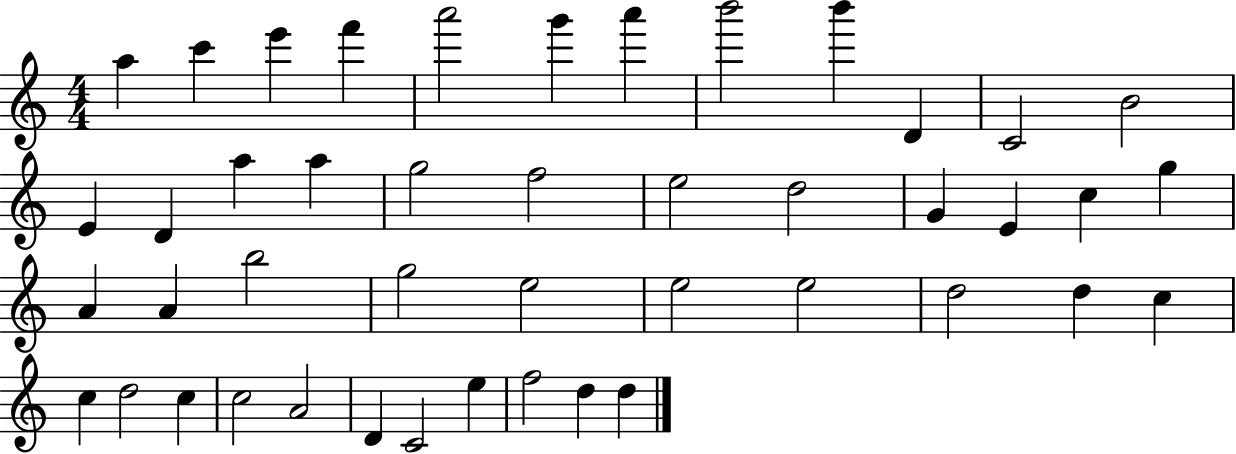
A5/q C6/q E6/q F6/q A6/h G6/q A6/q B6/h B6/q D4/q C4/h B4/h E4/q D4/q A5/q A5/q G5/h F5/h E5/h D5/h G4/q E4/q C5/q G5/q A4/q A4/q B5/h G5/h E5/h E5/h E5/h D5/h D5/q C5/q C5/q D5/h C5/q C5/h A4/h D4/q C4/h E5/q F5/h D5/q D5/q